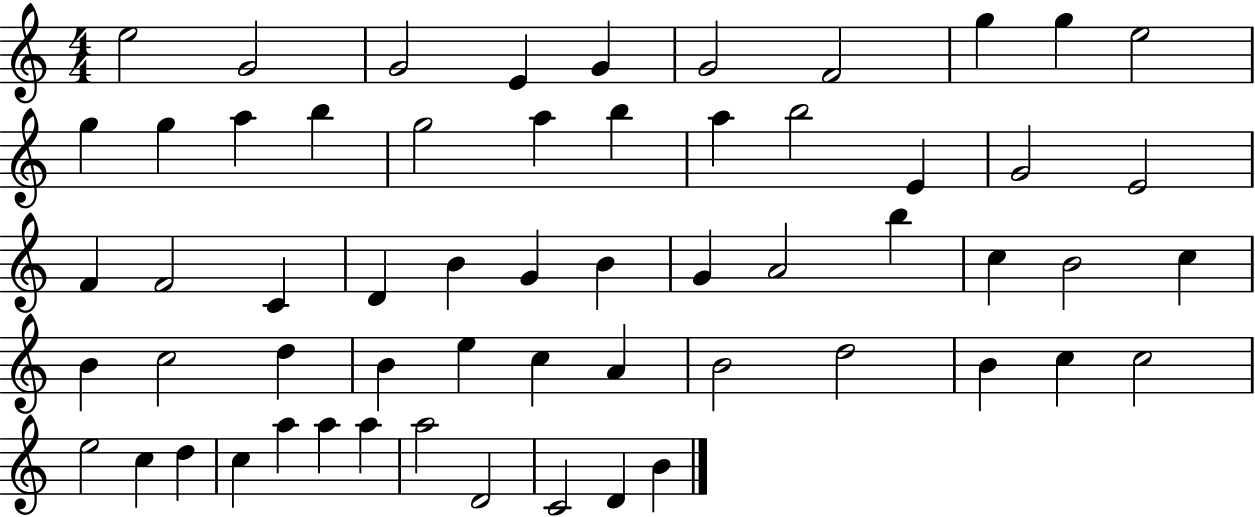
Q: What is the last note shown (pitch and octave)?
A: B4